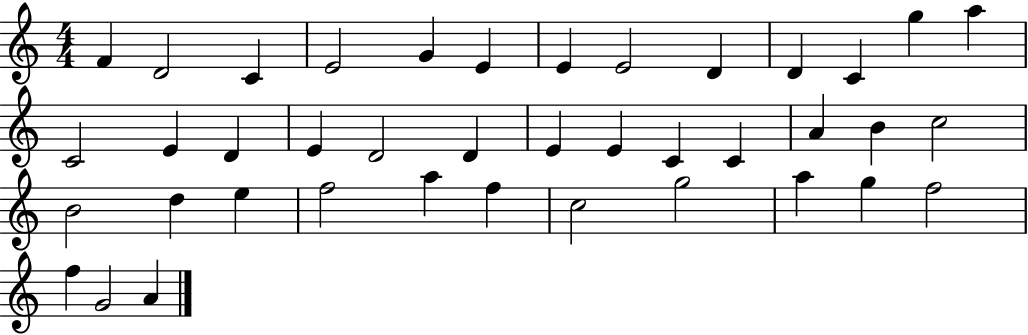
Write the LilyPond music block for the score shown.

{
  \clef treble
  \numericTimeSignature
  \time 4/4
  \key c \major
  f'4 d'2 c'4 | e'2 g'4 e'4 | e'4 e'2 d'4 | d'4 c'4 g''4 a''4 | \break c'2 e'4 d'4 | e'4 d'2 d'4 | e'4 e'4 c'4 c'4 | a'4 b'4 c''2 | \break b'2 d''4 e''4 | f''2 a''4 f''4 | c''2 g''2 | a''4 g''4 f''2 | \break f''4 g'2 a'4 | \bar "|."
}